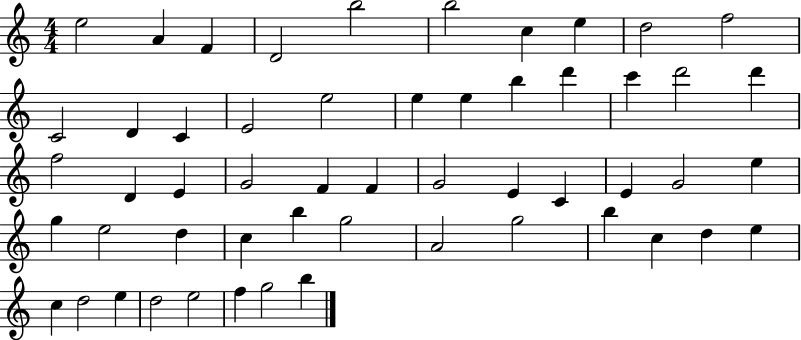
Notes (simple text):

E5/h A4/q F4/q D4/h B5/h B5/h C5/q E5/q D5/h F5/h C4/h D4/q C4/q E4/h E5/h E5/q E5/q B5/q D6/q C6/q D6/h D6/q F5/h D4/q E4/q G4/h F4/q F4/q G4/h E4/q C4/q E4/q G4/h E5/q G5/q E5/h D5/q C5/q B5/q G5/h A4/h G5/h B5/q C5/q D5/q E5/q C5/q D5/h E5/q D5/h E5/h F5/q G5/h B5/q